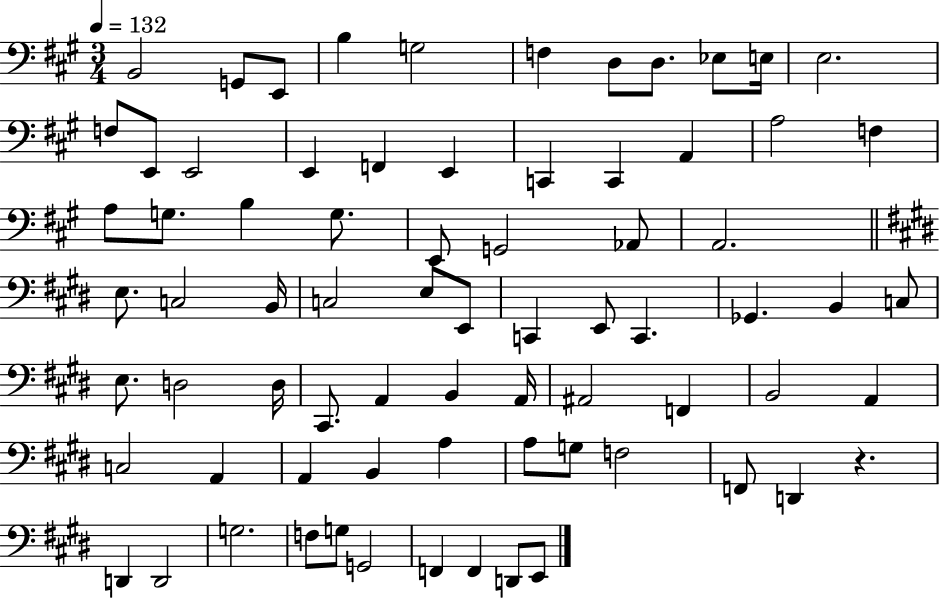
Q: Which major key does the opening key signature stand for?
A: A major